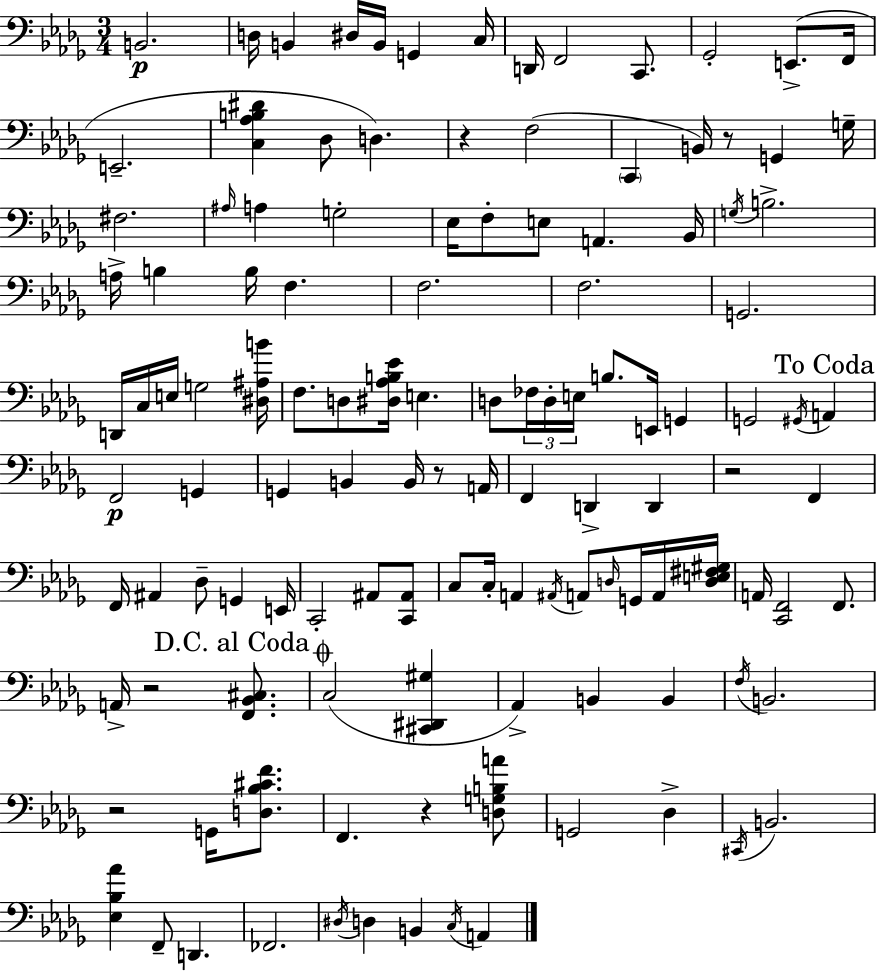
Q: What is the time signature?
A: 3/4